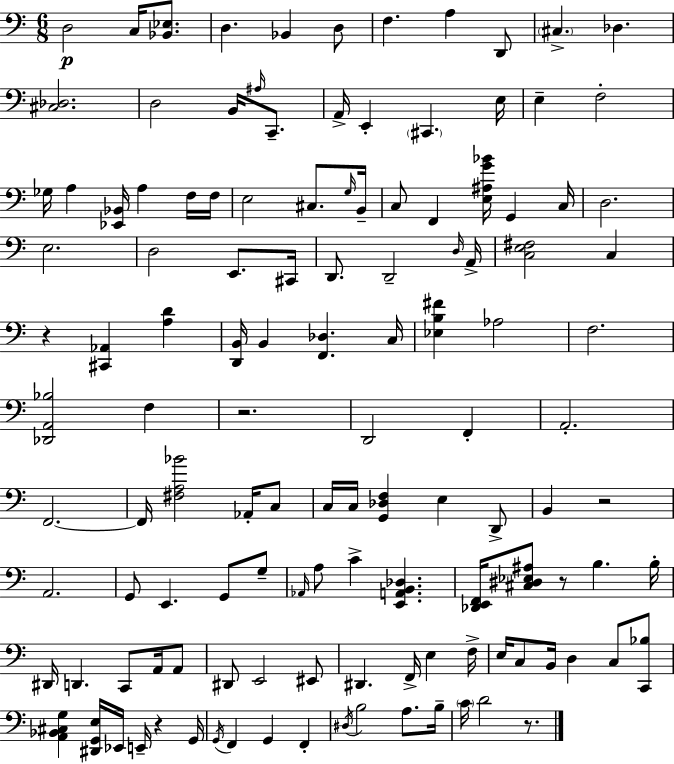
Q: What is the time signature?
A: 6/8